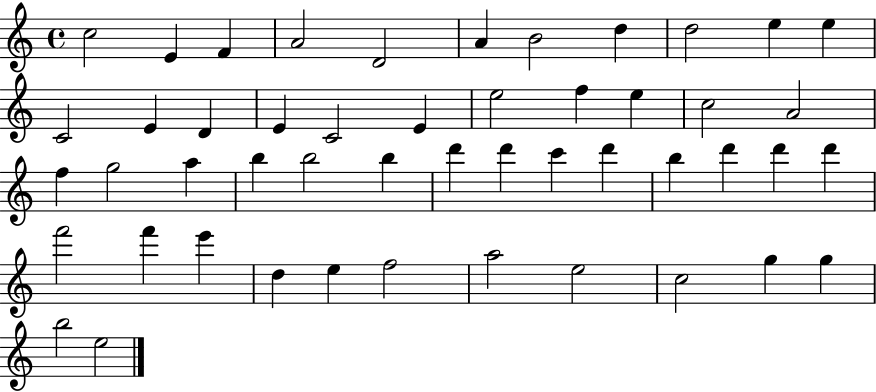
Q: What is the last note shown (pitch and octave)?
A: E5